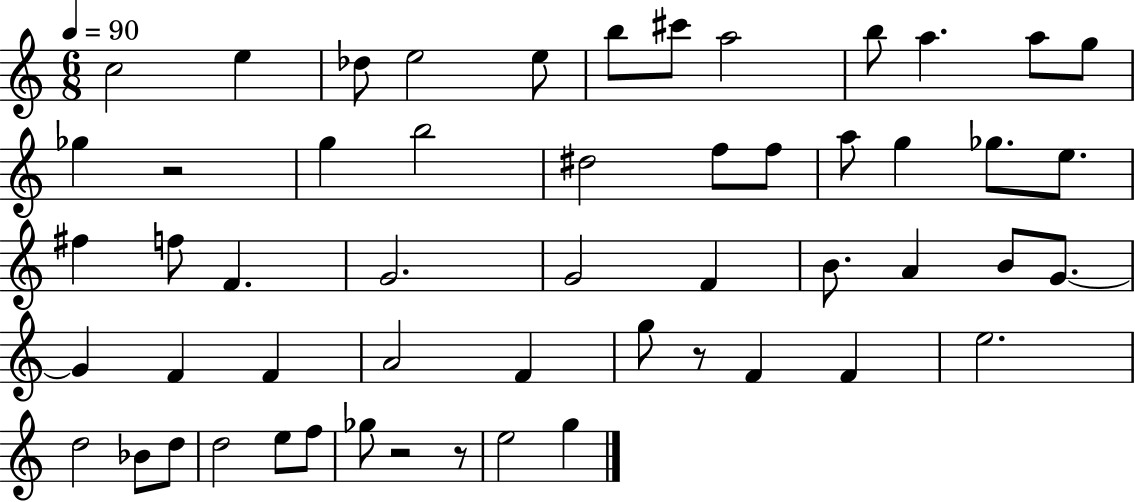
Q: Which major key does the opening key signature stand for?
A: C major